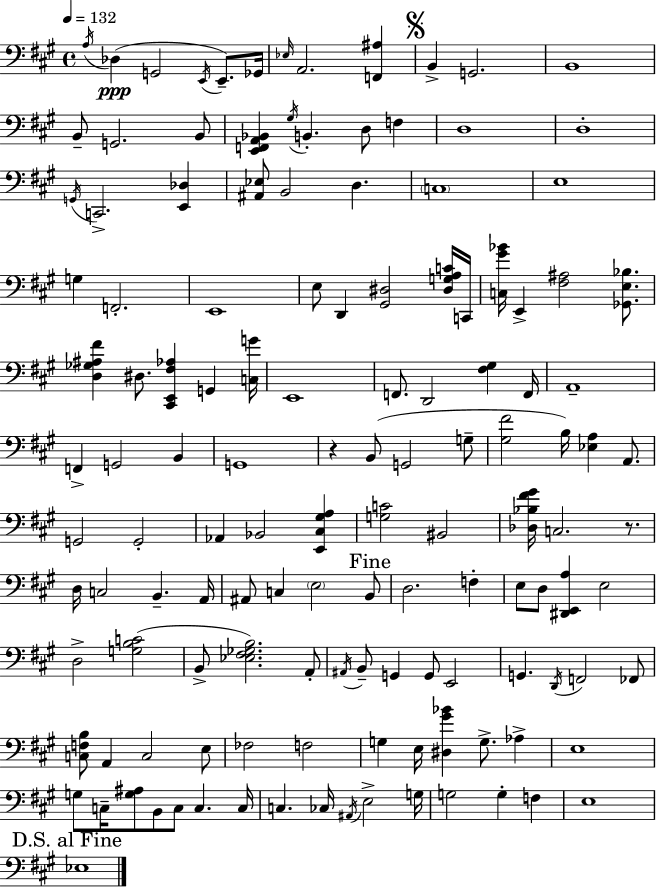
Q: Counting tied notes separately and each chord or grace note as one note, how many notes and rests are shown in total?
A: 132